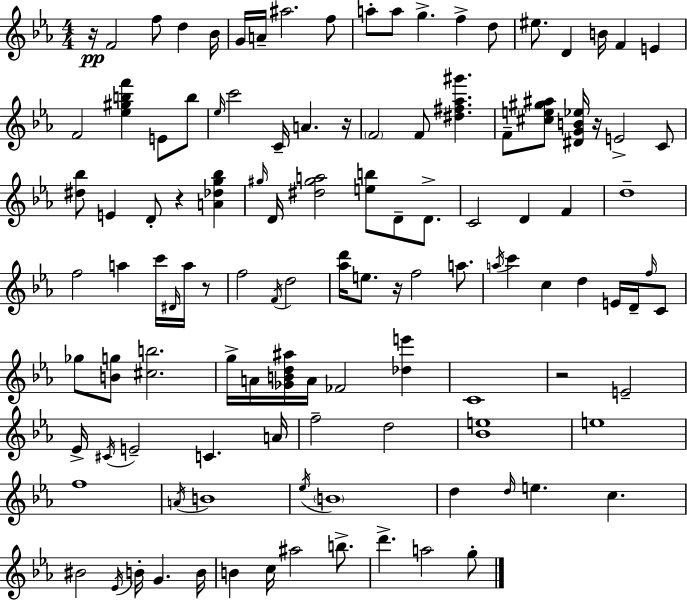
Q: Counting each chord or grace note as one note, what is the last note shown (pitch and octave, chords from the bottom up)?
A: G5